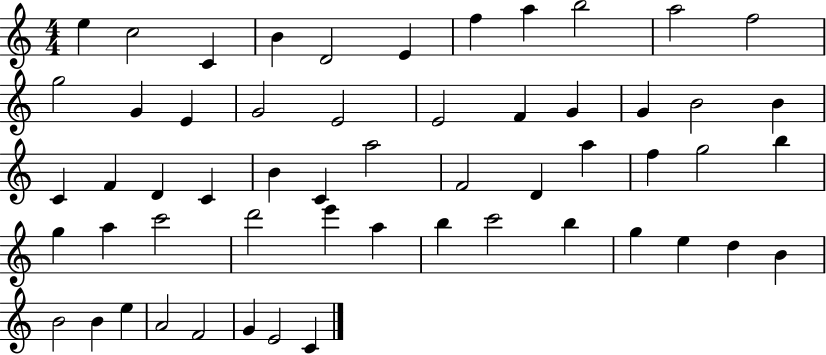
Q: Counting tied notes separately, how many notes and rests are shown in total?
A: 56